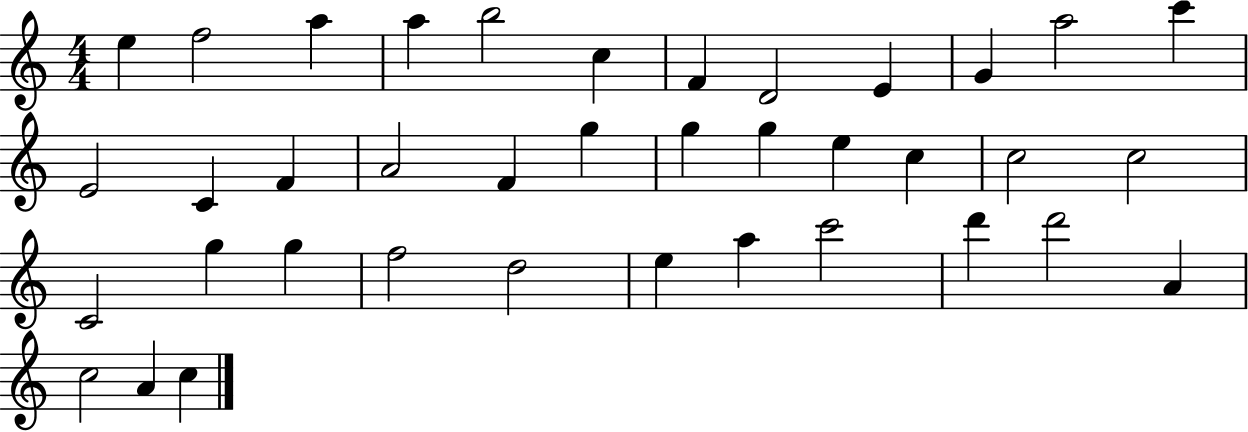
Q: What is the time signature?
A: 4/4